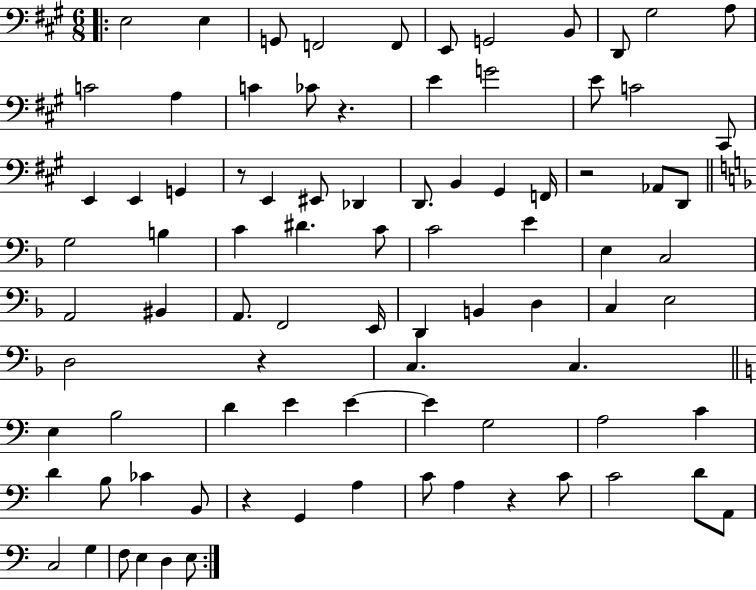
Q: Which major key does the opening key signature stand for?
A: A major